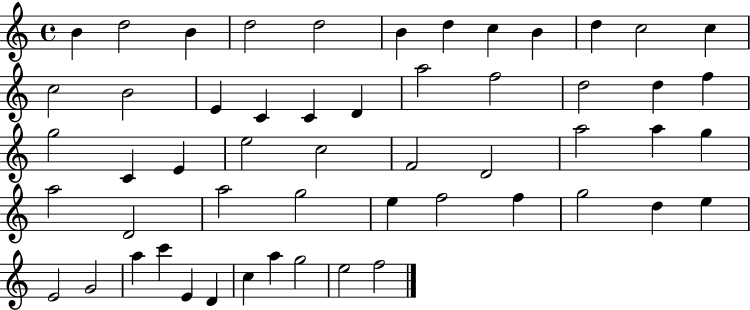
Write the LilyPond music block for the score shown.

{
  \clef treble
  \time 4/4
  \defaultTimeSignature
  \key c \major
  b'4 d''2 b'4 | d''2 d''2 | b'4 d''4 c''4 b'4 | d''4 c''2 c''4 | \break c''2 b'2 | e'4 c'4 c'4 d'4 | a''2 f''2 | d''2 d''4 f''4 | \break g''2 c'4 e'4 | e''2 c''2 | f'2 d'2 | a''2 a''4 g''4 | \break a''2 d'2 | a''2 g''2 | e''4 f''2 f''4 | g''2 d''4 e''4 | \break e'2 g'2 | a''4 c'''4 e'4 d'4 | c''4 a''4 g''2 | e''2 f''2 | \break \bar "|."
}